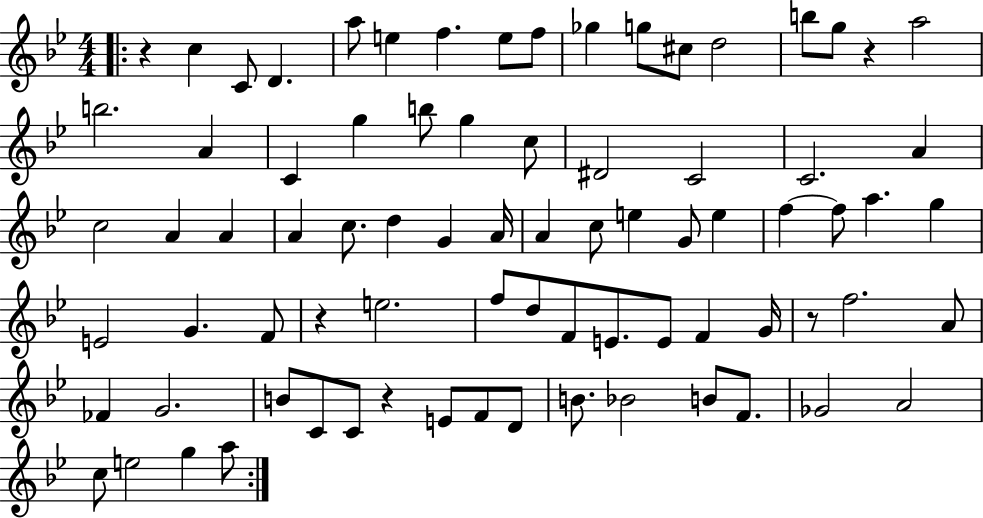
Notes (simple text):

R/q C5/q C4/e D4/q. A5/e E5/q F5/q. E5/e F5/e Gb5/q G5/e C#5/e D5/h B5/e G5/e R/q A5/h B5/h. A4/q C4/q G5/q B5/e G5/q C5/e D#4/h C4/h C4/h. A4/q C5/h A4/q A4/q A4/q C5/e. D5/q G4/q A4/s A4/q C5/e E5/q G4/e E5/q F5/q F5/e A5/q. G5/q E4/h G4/q. F4/e R/q E5/h. F5/e D5/e F4/e E4/e. E4/e F4/q G4/s R/e F5/h. A4/e Fb4/q G4/h. B4/e C4/e C4/e R/q E4/e F4/e D4/e B4/e. Bb4/h B4/e F4/e. Gb4/h A4/h C5/e E5/h G5/q A5/e